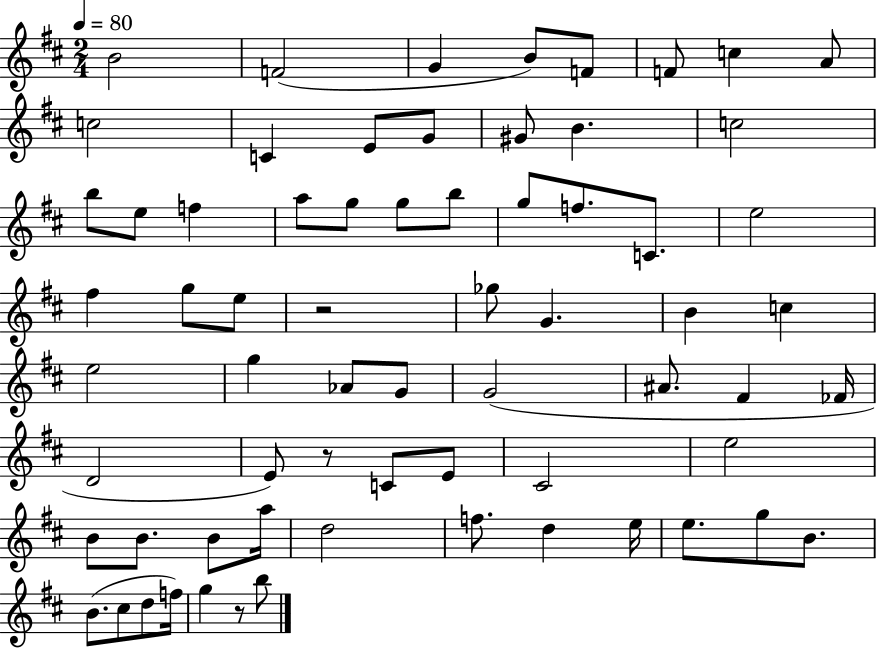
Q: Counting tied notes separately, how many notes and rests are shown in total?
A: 67